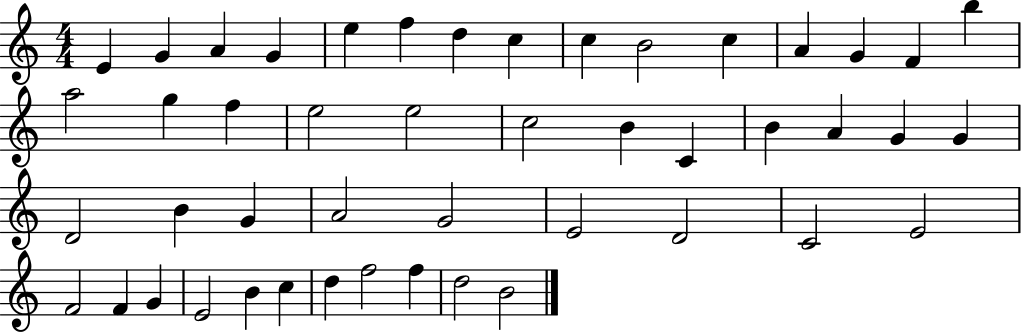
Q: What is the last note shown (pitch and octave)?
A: B4